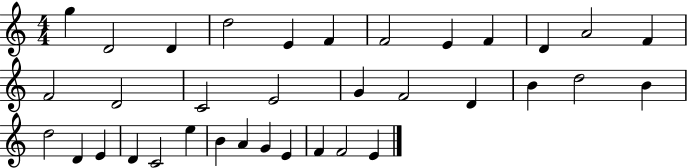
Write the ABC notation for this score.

X:1
T:
M:4/4
L:1/8
K:C
g2 D4 D2 | d4 E2 F2 | F4 E2 F2 | D2 A4 F2 |
F4 D4 | C4 E4 | G2 F4 D2 | B2 d4 B2 |
d4 D2 E2 | D2 C4 e2 | B2 A2 G2 E2 | F2 F4 E2 |]